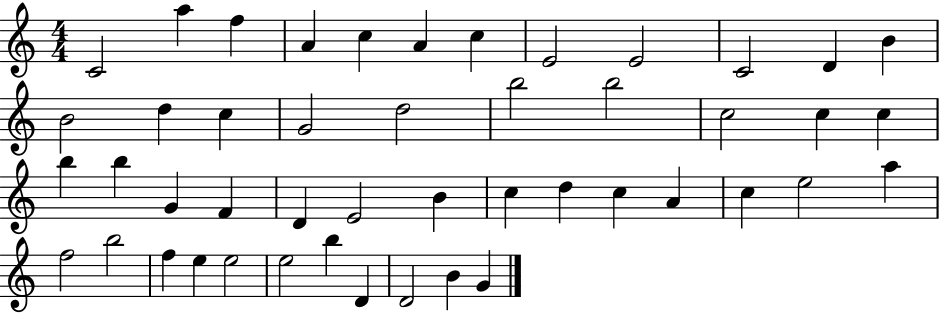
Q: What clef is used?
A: treble